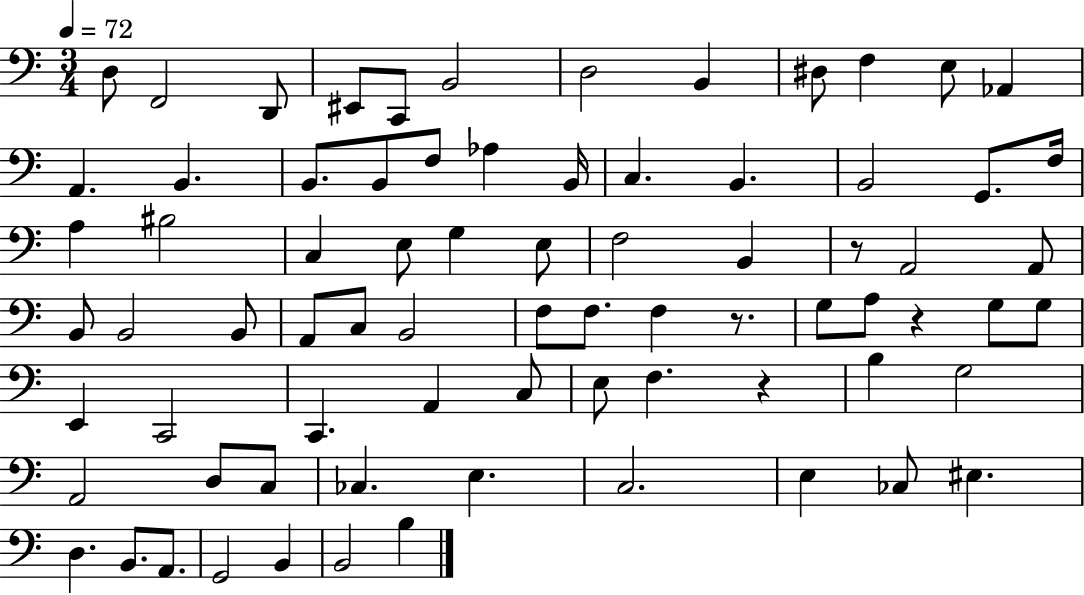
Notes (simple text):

D3/e F2/h D2/e E#2/e C2/e B2/h D3/h B2/q D#3/e F3/q E3/e Ab2/q A2/q. B2/q. B2/e. B2/e F3/e Ab3/q B2/s C3/q. B2/q. B2/h G2/e. F3/s A3/q B#3/h C3/q E3/e G3/q E3/e F3/h B2/q R/e A2/h A2/e B2/e B2/h B2/e A2/e C3/e B2/h F3/e F3/e. F3/q R/e. G3/e A3/e R/q G3/e G3/e E2/q C2/h C2/q. A2/q C3/e E3/e F3/q. R/q B3/q G3/h A2/h D3/e C3/e Cb3/q. E3/q. C3/h. E3/q Cb3/e E#3/q. D3/q. B2/e. A2/e. G2/h B2/q B2/h B3/q